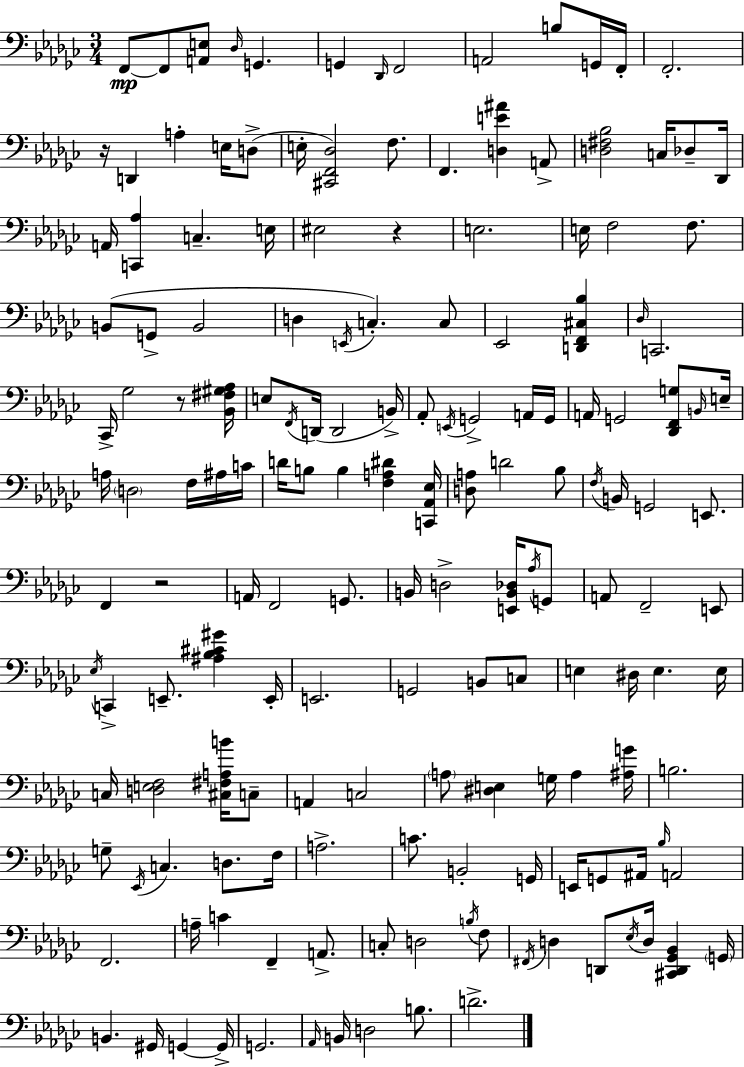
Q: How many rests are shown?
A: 4